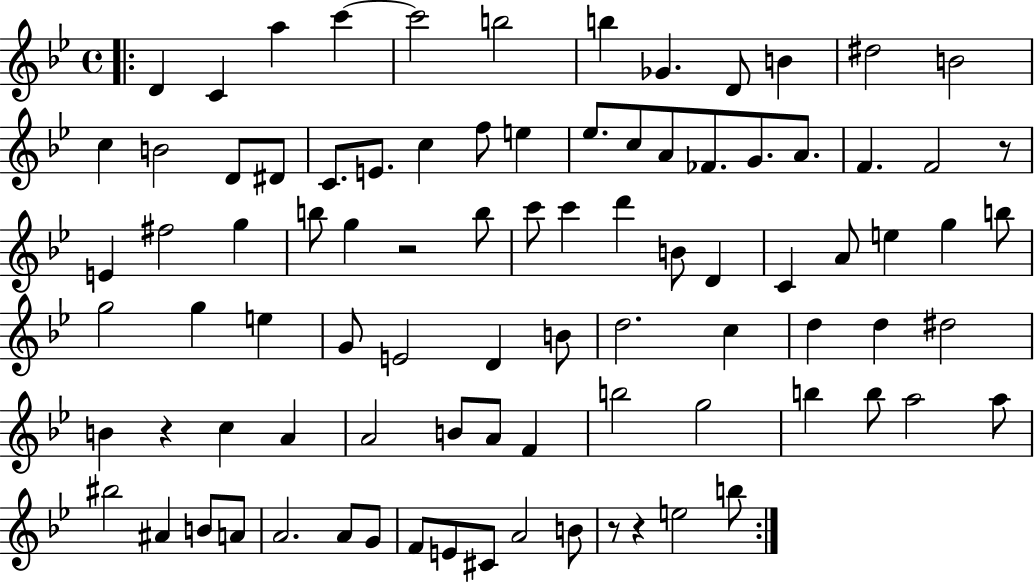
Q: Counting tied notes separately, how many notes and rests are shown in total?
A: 89